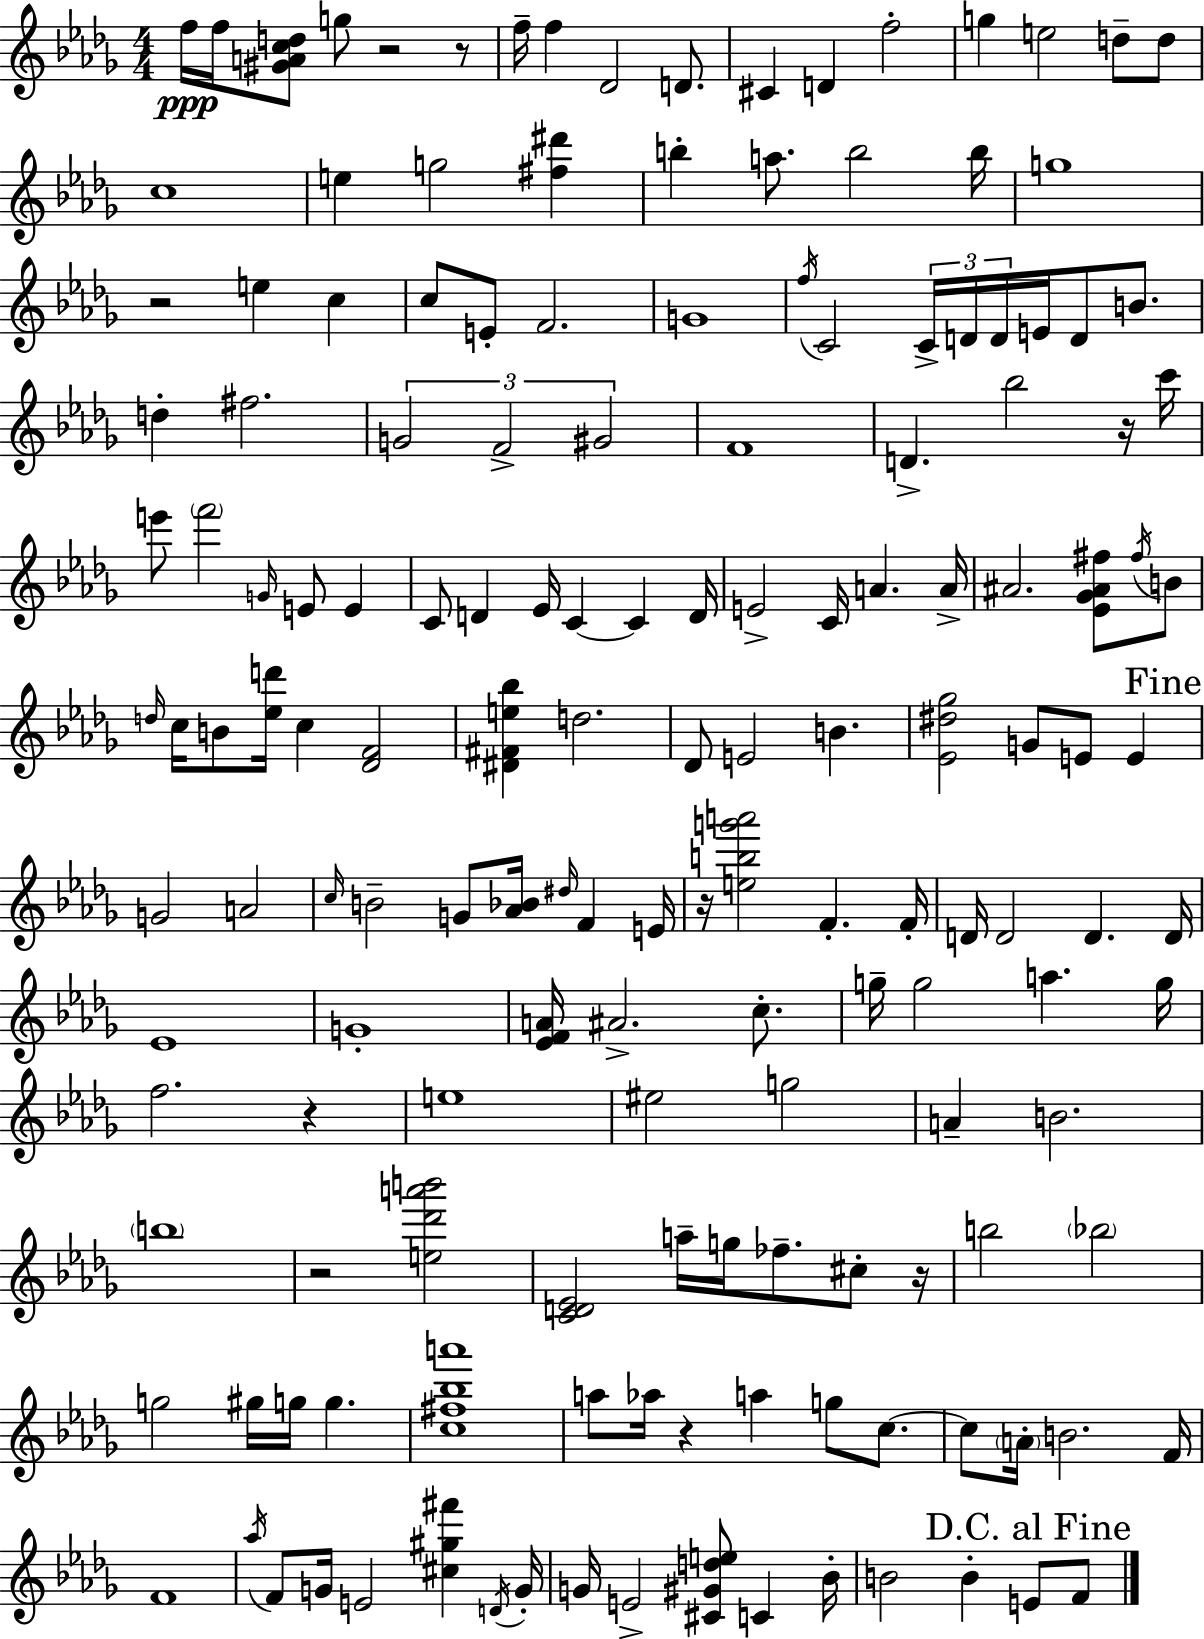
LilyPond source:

{
  \clef treble
  \numericTimeSignature
  \time 4/4
  \key bes \minor
  f''16\ppp f''16 <gis' a' c'' d''>8 g''8 r2 r8 | f''16-- f''4 des'2 d'8. | cis'4 d'4 f''2-. | g''4 e''2 d''8-- d''8 | \break c''1 | e''4 g''2 <fis'' dis'''>4 | b''4-. a''8. b''2 b''16 | g''1 | \break r2 e''4 c''4 | c''8 e'8-. f'2. | g'1 | \acciaccatura { f''16 } c'2 \tuplet 3/2 { c'16-> d'16 d'16 } e'16 d'8 b'8. | \break d''4-. fis''2. | \tuplet 3/2 { g'2 f'2-> gis'2 } | f'1 | d'4.-> bes''2 r16 c'''16 | \break e'''8 \parenthesize f'''2 \grace { g'16 } e'8 e'4 | c'8 d'4 ees'16 c'4~ c'4 d'16 | e'2-> c'16 a'4. a'16-> | ais'2. <ees' ges' ais' fis''>8 \acciaccatura { fis''16 } b'8 | \break \grace { d''16 } c''16 b'8 <ees'' d'''>16 c''4 <des' f'>2 | <dis' fis' e'' bes''>4 d''2. | des'8 e'2 b'4. | <ees' dis'' ges''>2 g'8 e'8 e'4 | \break \once \override Score.RehearsalMark.break-visibility = #begin-of-line-invisible \once \override Score.RehearsalMark.self-alignment-X = #RIGHT \mark "Fine" g'2 a'2 | \grace { c''16 } b'2-- g'8 <aes' bes'>16 \grace { dis''16 } f'4 e'16 | r16 <e'' b'' g''' a'''>2 f'4.-. f'16-. | d'16 d'2 d'4. d'16 | \break ees'1 | g'1-. | <ees' f' a'>16 ais'2.-> c''8.-. | g''16-- g''2 a''4. g''16 | \break f''2. r4 | e''1 | eis''2 g''2 | a'4-- b'2. | \break \parenthesize b''1 | r2 <e'' des''' a''' b'''>2 | <c' d' ees'>2 a''16-- g''16 fes''8.-- cis''8-. r16 | b''2 \parenthesize bes''2 | \break g''2 gis''16 g''16 g''4. | <c'' fis'' bes'' a'''>1 | a''8 aes''16 r4 a''4 g''8 c''8.~ | c''8 \parenthesize a'16-. b'2. f'16 | \break f'1 | \acciaccatura { aes''16 } f'8 g'16 e'2 <cis'' gis'' fis'''>4 \acciaccatura { d'16 } g'16-. | g'16 e'2-> <cis' gis' d'' e''>8 c'4 bes'16-. | b'2 b'4-. e'8 f'8 | \break \once \override Score.RehearsalMark.break-visibility = #begin-of-line-invisible \once \override Score.RehearsalMark.self-alignment-X = #RIGHT \mark "D.C. al Fine" \bar "|."
}